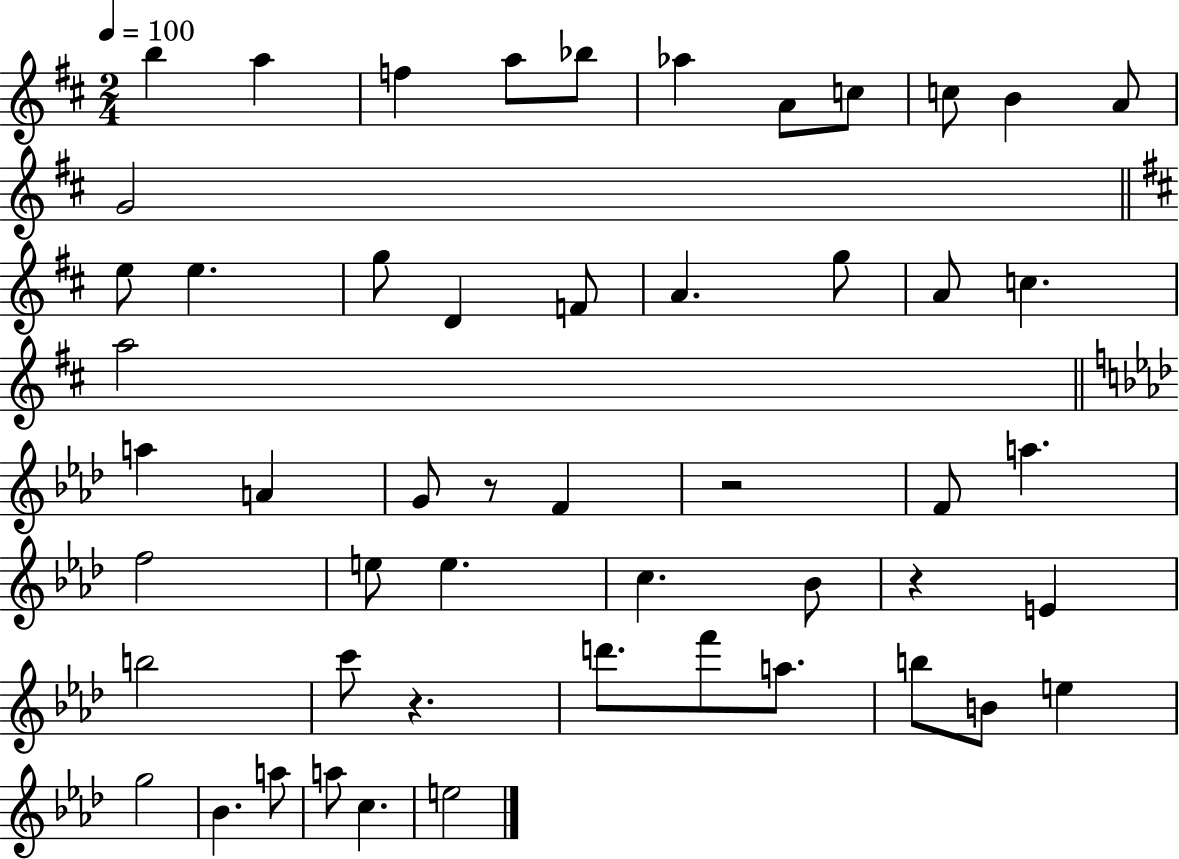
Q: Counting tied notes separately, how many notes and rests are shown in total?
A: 52